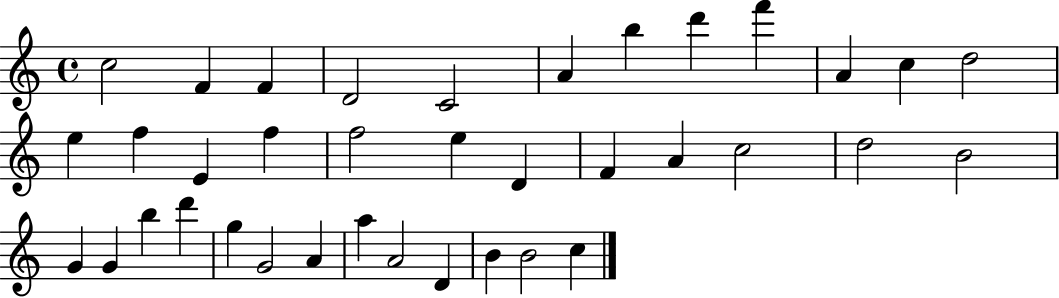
{
  \clef treble
  \time 4/4
  \defaultTimeSignature
  \key c \major
  c''2 f'4 f'4 | d'2 c'2 | a'4 b''4 d'''4 f'''4 | a'4 c''4 d''2 | \break e''4 f''4 e'4 f''4 | f''2 e''4 d'4 | f'4 a'4 c''2 | d''2 b'2 | \break g'4 g'4 b''4 d'''4 | g''4 g'2 a'4 | a''4 a'2 d'4 | b'4 b'2 c''4 | \break \bar "|."
}